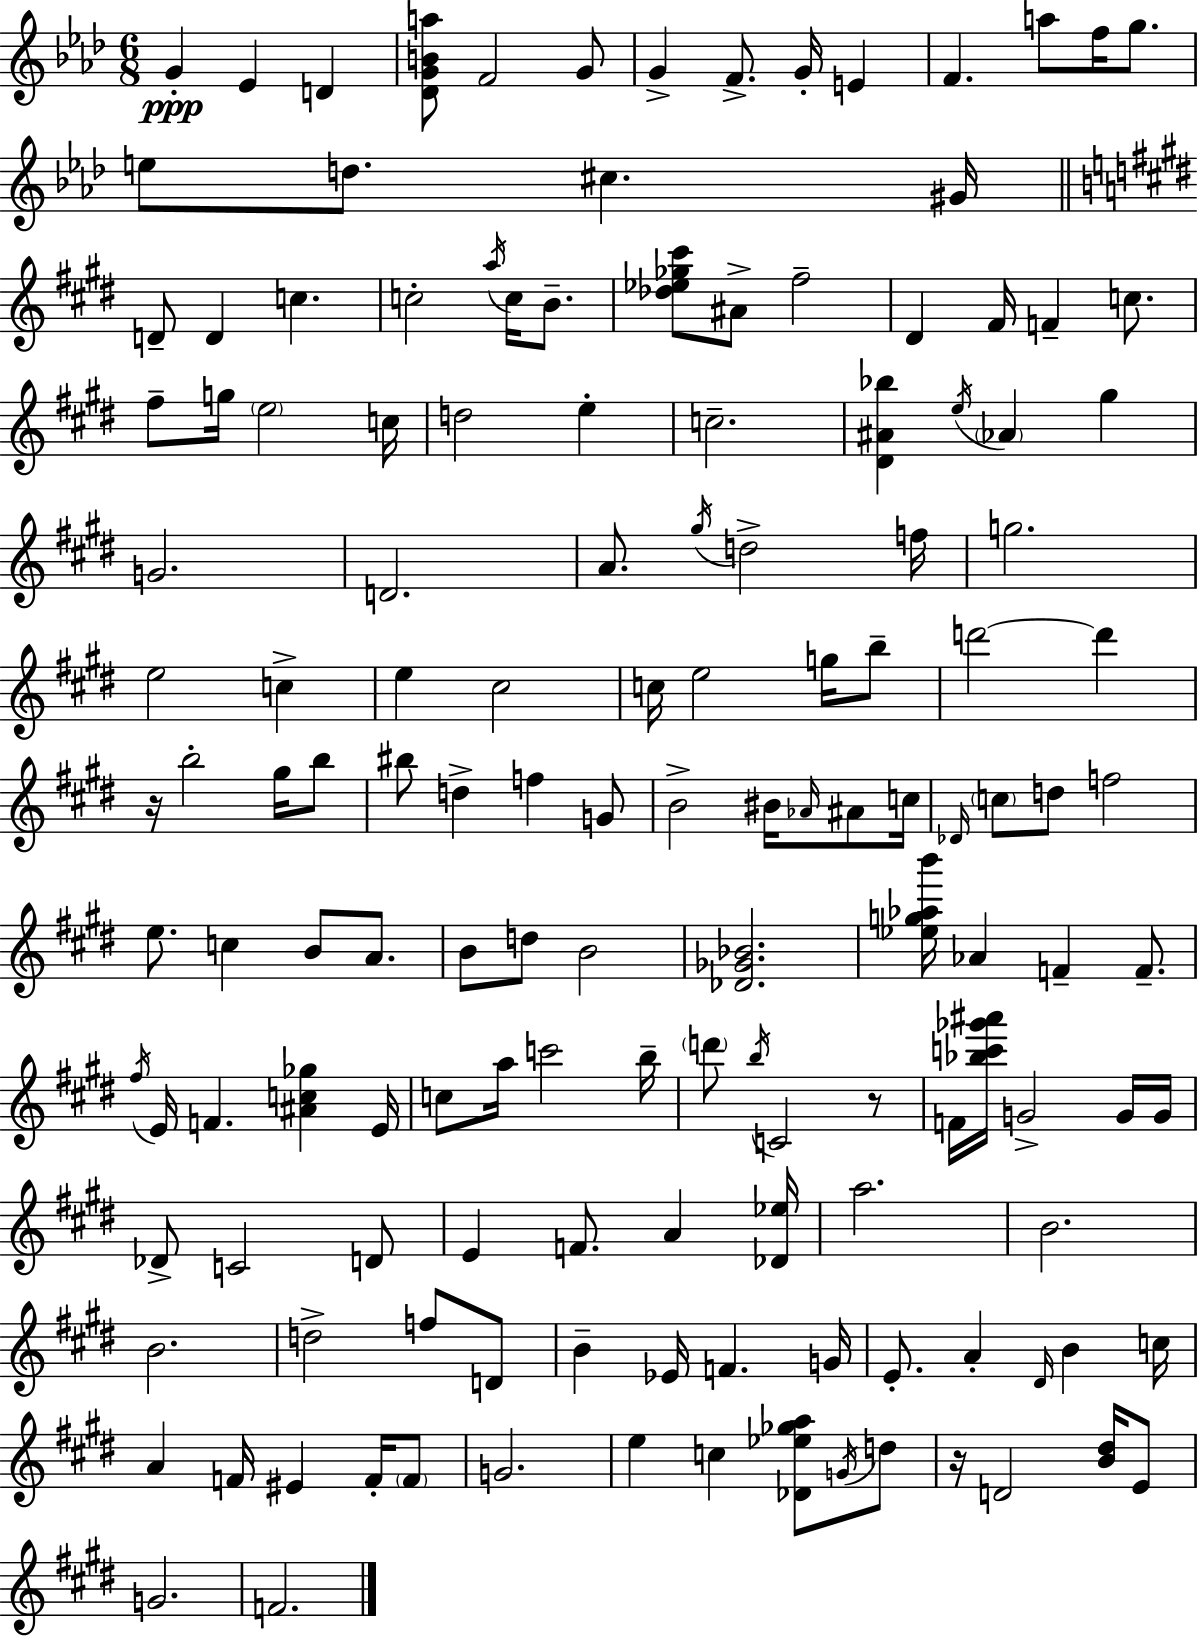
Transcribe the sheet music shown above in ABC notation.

X:1
T:
M:6/8
L:1/8
K:Ab
!ppp!.G2 E2 =D2 | [DG=B=a] F4 G | !accent!G2 !accent!F3/2 .G/2 =E2 | F3 =a f/2 g3/2 |
=e =d3/2 ^c3 ^G/2 ||
K:E
!tenuto!=D =D2 =c3 | .=c4 {/a/2} =c/2 !tenuto!B3/2 | [_d_e_gc'] !accent!^A !tenuto!f4 | D2 F/2 !tenuto!=F2 =c3/2 |
!tenuto!f =g/2 e4 =c/2 | =d4 .e2 | !tenuto!=c6 | [D^A_b]2 {/e/2} _A2 g2 |
=G6 | =D6 | A3/2 {/g/2} !accent!=d4 =f/2 | =g6 |
e4 !accent!=c2 | e2 c4 | =c/2 e4 =g/2 !tenuto!b | =d'4- =d'2 |
z/2 .b4 g/2 b | ^b !accent!=d2 =f2 =G | !accent!B4 ^B/2 {_A/2} ^A =c/2 | {_D/2} =c =d =f4 |
e3/2 =c2 B A3/2 | B =d B4 | [_D_G_B]6 | [_e=g_ab']/2 _A2 !tenuto!=F2 !tenuto!=F3/2 |
{/f/2} E/2 =F3 [^A=c_g]2 E/2 | =c a/2 =c'4 !tenuto!b/2 | =d' {/b/2} =C4 z | =F/2 [_b=c'_g'^a']/2 !accent!=G4 =G/2 =G/2 |
!accent!_D =C4 =D | E2 =F3/2 A2 [_D_e]/2 | a6 | B6 |
B6 | !accent!=d4 =f =D | !tenuto!B2 _E/2 =F3 =G/2 | .E3/2 .A2 {D/2} B2 =c/2 |
A2 =F/2 ^E2 .=F/2 =F | =G6 | e2 =c2 [_D_e_ga] {/=G/2} =d | z/2 =D4 [B^d]/2 E |
=G6 | =F6 |]